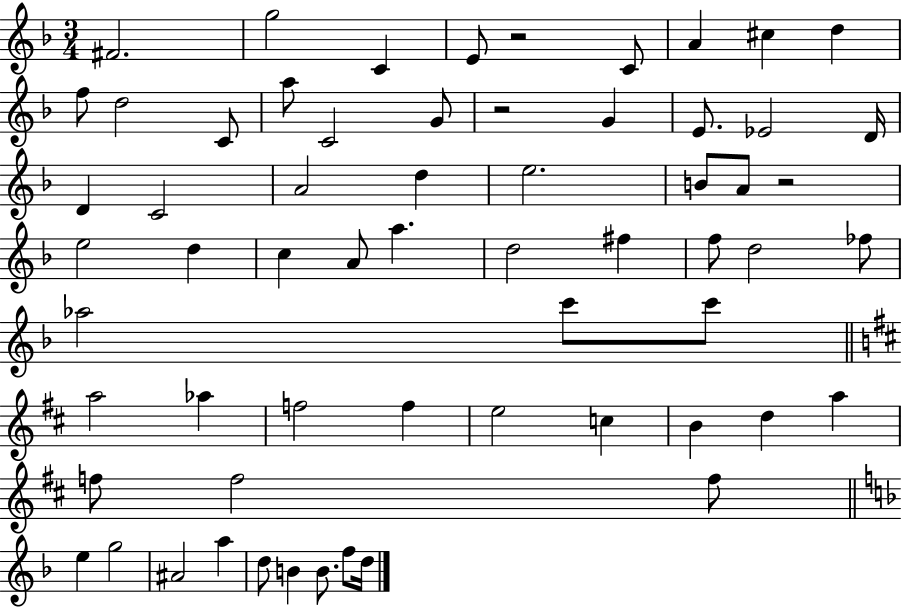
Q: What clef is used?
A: treble